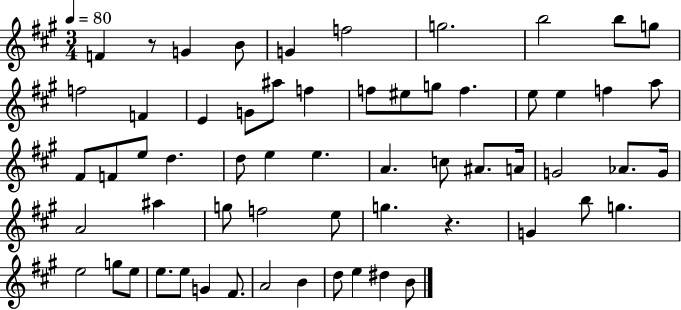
F4/q R/e G4/q B4/e G4/q F5/h G5/h. B5/h B5/e G5/e F5/h F4/q E4/q G4/e A#5/e F5/q F5/e E#5/e G5/e F5/q. E5/e E5/q F5/q A5/e F#4/e F4/e E5/e D5/q. D5/e E5/q E5/q. A4/q. C5/e A#4/e. A4/s G4/h Ab4/e. G4/s A4/h A#5/q G5/e F5/h E5/e G5/q. R/q. G4/q B5/e G5/q. E5/h G5/e E5/e E5/e. E5/e G4/q F#4/e. A4/h B4/q D5/e E5/q D#5/q B4/e